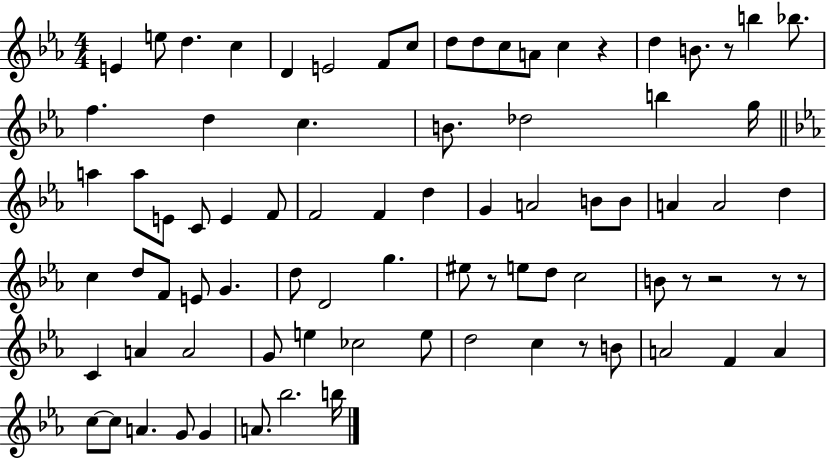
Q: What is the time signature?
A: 4/4